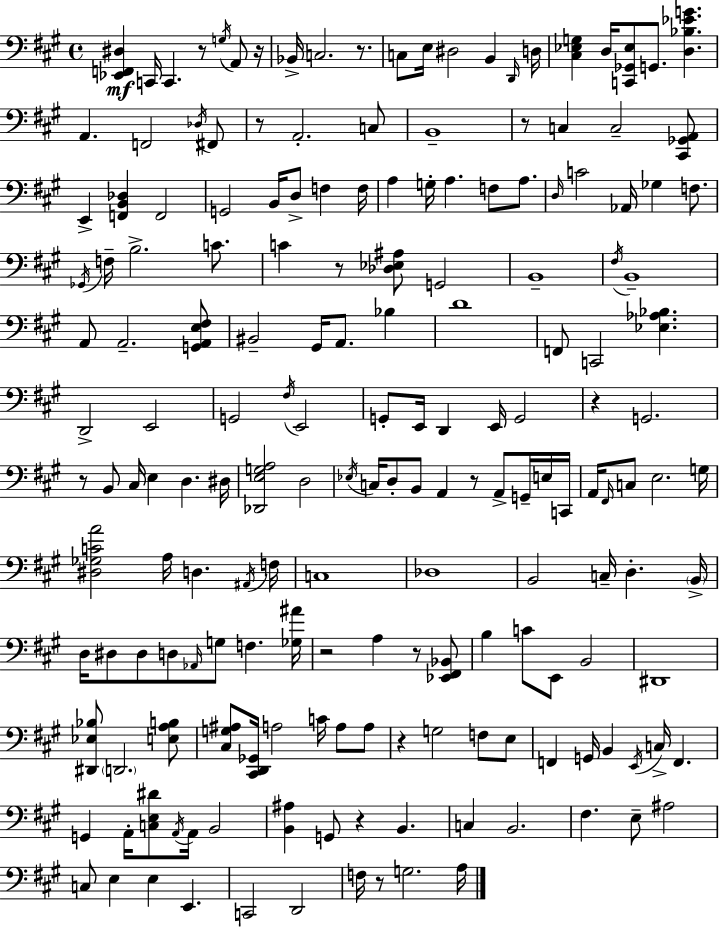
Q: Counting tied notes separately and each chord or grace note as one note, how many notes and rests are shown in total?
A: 180